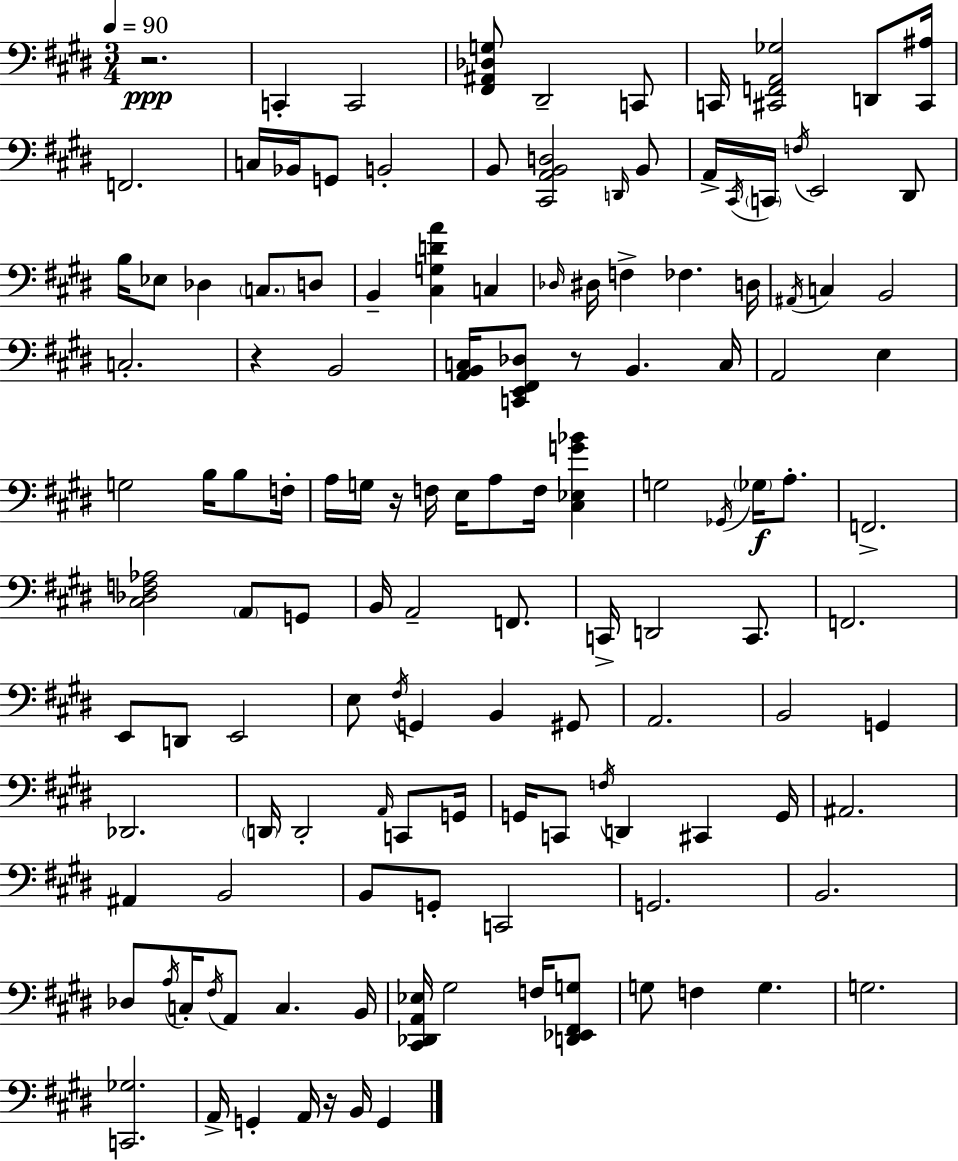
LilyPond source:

{
  \clef bass
  \numericTimeSignature
  \time 3/4
  \key e \major
  \tempo 4 = 90
  r2.\ppp | c,4-. c,2 | <fis, ais, des g>8 dis,2-- c,8 | c,16 <cis, f, a, ges>2 d,8 <cis, ais>16 | \break f,2. | c16 bes,16 g,8 b,2-. | b,8 <cis, a, b, d>2 \grace { d,16 } b,8 | a,16-> \acciaccatura { cis,16 } \parenthesize c,16 \acciaccatura { f16 } e,2 dis,8 | \break b16 ees8 des4 \parenthesize c8. d8 | b,4-- <cis g d' a'>4 c4 | \grace { des16 } dis16 f4-> fes4. d16 | \acciaccatura { ais,16 } c4 b,2 | \break c2.-. | r4 b,2 | <a, b, c>16 <c, e, fis, des>8 r8 b,4. c16 | a,2 e4 | \break g2 b16 b8 f16-. | a16 g16 r16 f16 e16 a8 f16 <cis ees g' bes'>4 | g2 \acciaccatura { ges,16 } \parenthesize ges16\f a8.-. | f,2.-> | \break <cis des f aes>2 \parenthesize a,8 g,8 | b,16 a,2-- f,8. | c,16-> d,2 c,8. | f,2. | \break e,8 d,8 e,2 | e8 \acciaccatura { fis16 } g,4 b,4 gis,8 | a,2. | b,2 g,4 | \break des,2. | \parenthesize d,16 d,2-. \grace { a,16 } c,8 g,16 | g,16 c,8 \acciaccatura { f16 } d,4 cis,4 g,16 | ais,2. | \break ais,4 b,2 | b,8 g,8-. c,2 | g,2. | b,2. | \break des8 \acciaccatura { a16 } c16-. \acciaccatura { fis16 } a,8 c4. b,16 | <cis, des, a, ees>16 gis2 f16 <d, ees, fis, g>8 | g8 f4 g4. | g2. | \break <c, ges>2. | a,16-> g,4-. a,16 r16 b,16 g,4 | \bar "|."
}